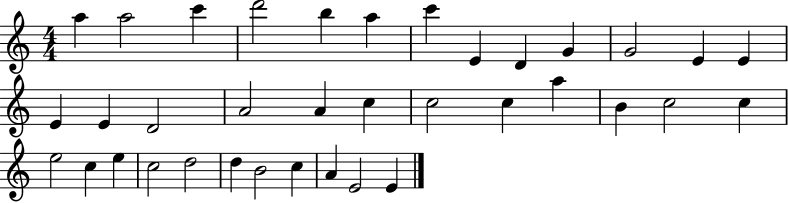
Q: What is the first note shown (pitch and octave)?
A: A5